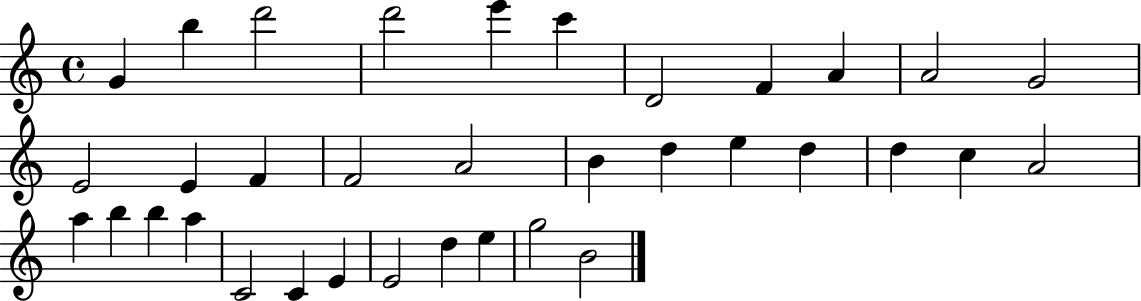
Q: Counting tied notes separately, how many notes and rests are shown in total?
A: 35